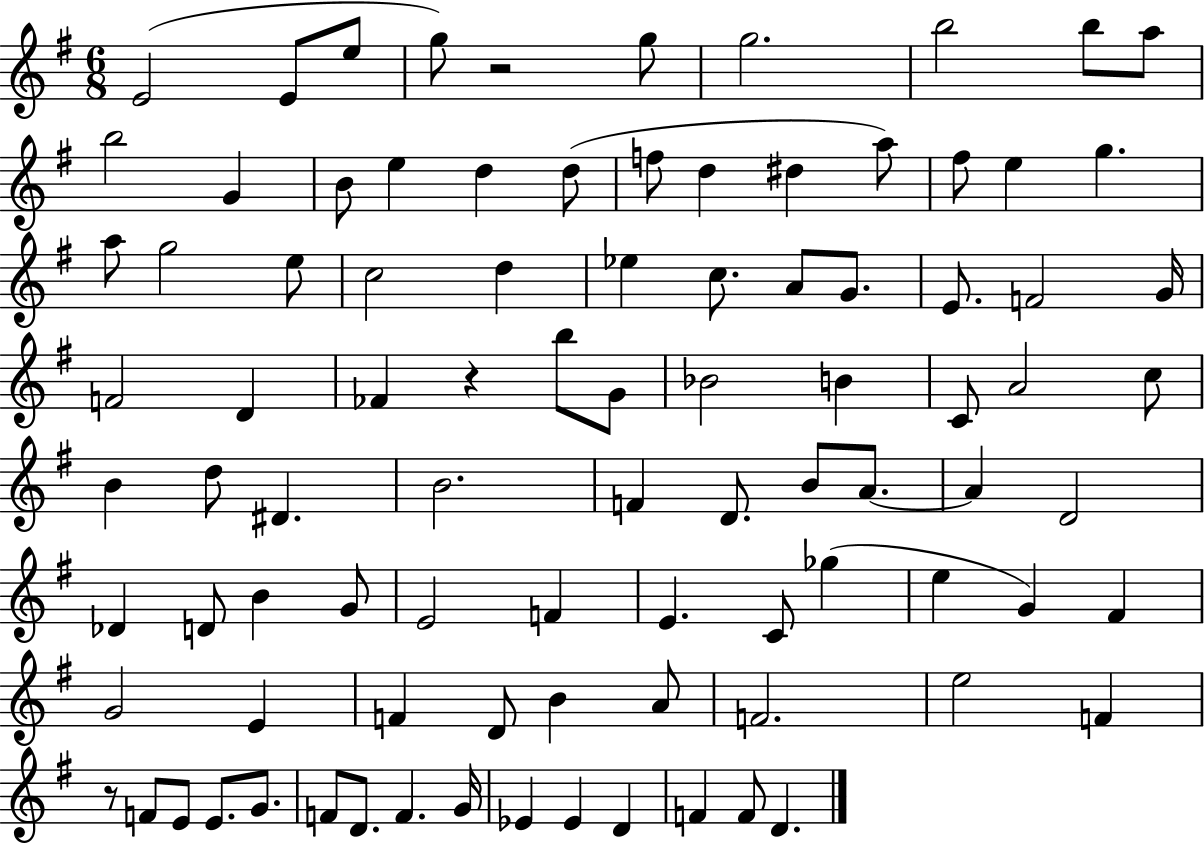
E4/h E4/e E5/e G5/e R/h G5/e G5/h. B5/h B5/e A5/e B5/h G4/q B4/e E5/q D5/q D5/e F5/e D5/q D#5/q A5/e F#5/e E5/q G5/q. A5/e G5/h E5/e C5/h D5/q Eb5/q C5/e. A4/e G4/e. E4/e. F4/h G4/s F4/h D4/q Fb4/q R/q B5/e G4/e Bb4/h B4/q C4/e A4/h C5/e B4/q D5/e D#4/q. B4/h. F4/q D4/e. B4/e A4/e. A4/q D4/h Db4/q D4/e B4/q G4/e E4/h F4/q E4/q. C4/e Gb5/q E5/q G4/q F#4/q G4/h E4/q F4/q D4/e B4/q A4/e F4/h. E5/h F4/q R/e F4/e E4/e E4/e. G4/e. F4/e D4/e. F4/q. G4/s Eb4/q Eb4/q D4/q F4/q F4/e D4/q.